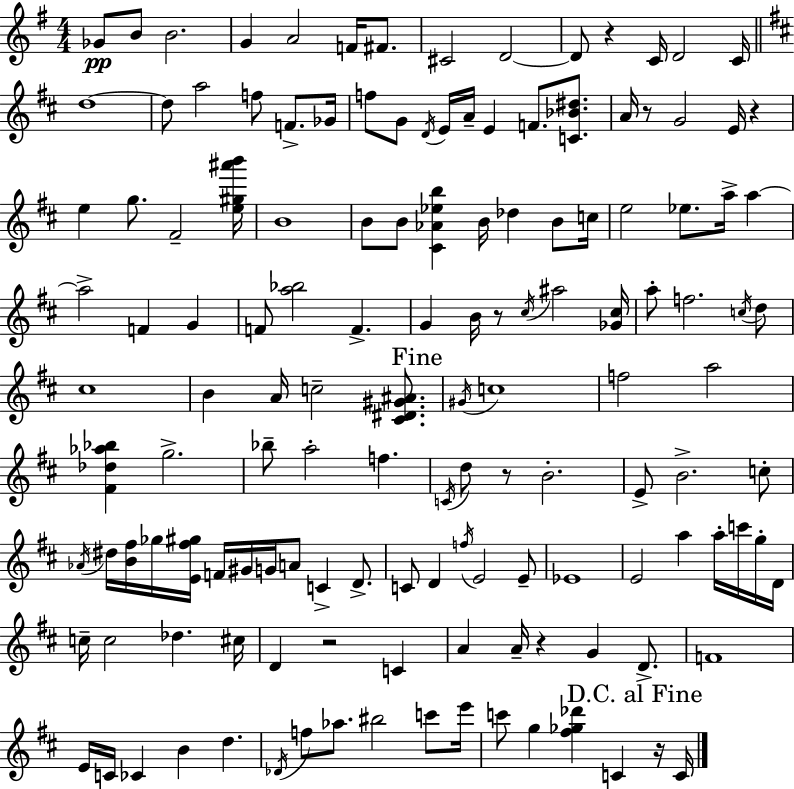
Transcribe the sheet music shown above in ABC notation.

X:1
T:
M:4/4
L:1/8
K:Em
!pp!_G B B6 | G2 A4 =F/2 ^F3/2 | ^C4 D4- | D z2 C/2 D4 C/2 ||
K:Bm
d8- | d a4 =f !accent!=F3/2 _G/2 | =f G {/D/2} E/2 !tenuto!A/2 E2 =F3/2 [=C_B^d]3/2 | A/2 z G4 E/2 z2 |
e2 g3/2 !tenuto!F4 [e^g^a'b']/2 | B8 | B B [C_A_eb]2 B/2 _d2 B =c/2 | e4 _e3/2 !accent!a/2 a2- |
!accent!a4 =F2 G2 | =F [a_b]4 !accent!=F3 | G2 B/2 z {/c/2} ^a4 [_Gc]/2 | .a =f6 {/=c/2} d |
c8 | B2 A/2 !tenuto!=c4 [^C^D^G^A]3/2 "^Fine"| {/^G/2} =c8 | =f4 a4 |
[F_d_a_b]2 !accent!g6 | !tenuto!_b .a4 =f3 | {/=C/2} d z .B6 | !accent!E !accent!B6 .=c |
{/_A/2} ^d/2 [Bf]/2 _g/2 [Ef^g]/2 =F/2 ^G/2 =G/2 =A !accent!=C2 !accent!=D3/2 | =C D2 {/=f/2} E4 !tenuto!E | _E8 | E4 a2 .a/2 =c'/2 .g/2 D/2 |
!tenuto!=c/2 =c4 _d3 ^c/2 | D2 z4 =C2 | A2 !tenuto!A/2 z2 G2 !accent!D3/2 | =F8 |
E/2 =C/2 _C2 B2 d3 | {/_D/2} =f _a3/2 ^b4 =c' e'/2 | =c' g2 [f_g_d']2 =C2 z/2 =C/2 "^D.C. al Fine"|]